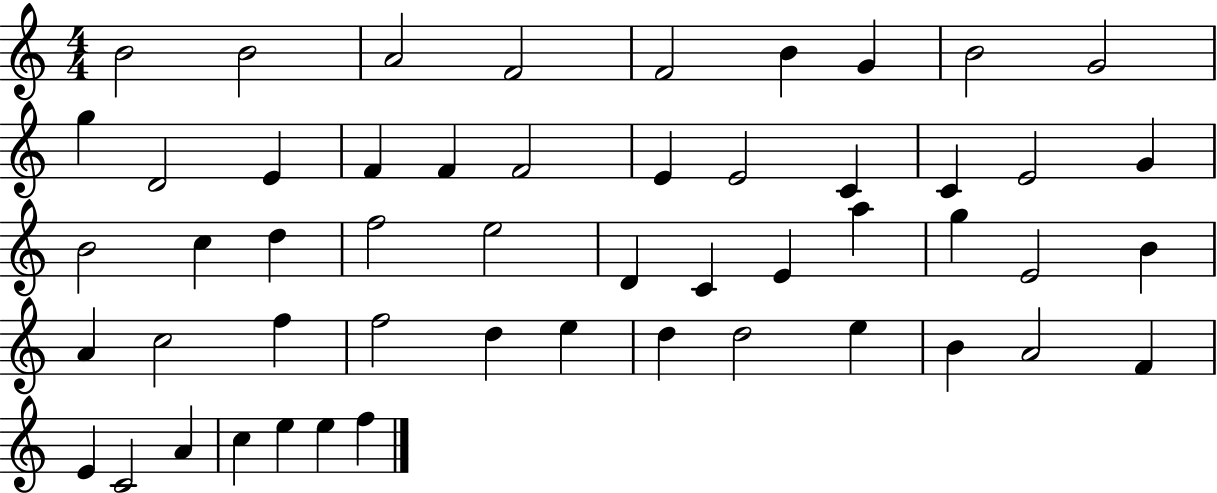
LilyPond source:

{
  \clef treble
  \numericTimeSignature
  \time 4/4
  \key c \major
  b'2 b'2 | a'2 f'2 | f'2 b'4 g'4 | b'2 g'2 | \break g''4 d'2 e'4 | f'4 f'4 f'2 | e'4 e'2 c'4 | c'4 e'2 g'4 | \break b'2 c''4 d''4 | f''2 e''2 | d'4 c'4 e'4 a''4 | g''4 e'2 b'4 | \break a'4 c''2 f''4 | f''2 d''4 e''4 | d''4 d''2 e''4 | b'4 a'2 f'4 | \break e'4 c'2 a'4 | c''4 e''4 e''4 f''4 | \bar "|."
}